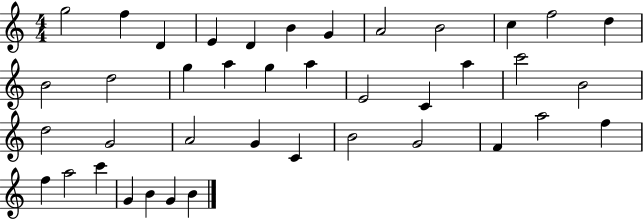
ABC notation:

X:1
T:
M:4/4
L:1/8
K:C
g4 f2 D2 | E2 D2 B2 G2 | A4 B4 | c2 f4 d2 |
B4 d4 | g2 a2 g2 a2 | E4 C2 a2 | c'4 B4 |
d4 G4 | A4 G2 C2 | B4 G4 | F2 a4 f2 |
f2 a4 c'2 | G2 B2 G2 B2 |]